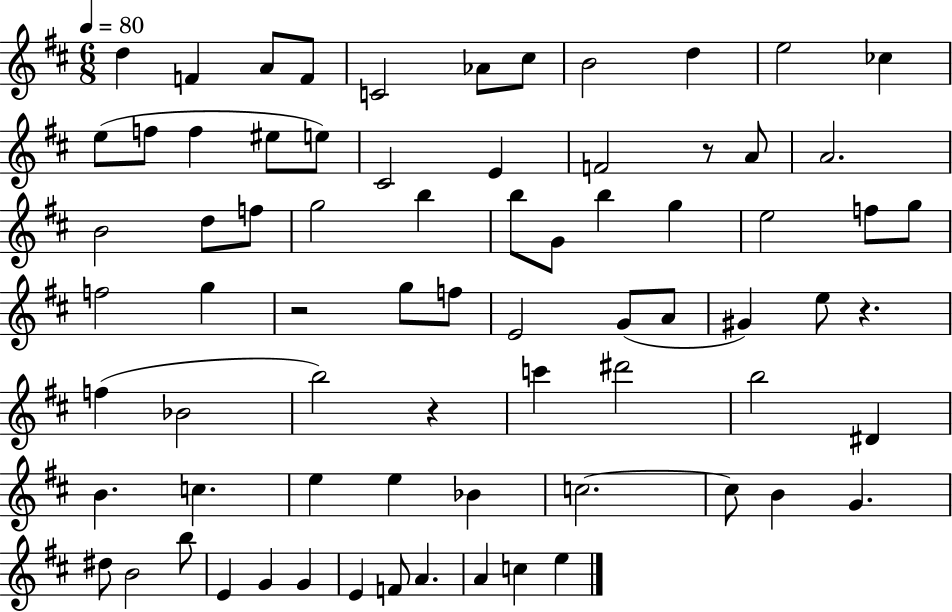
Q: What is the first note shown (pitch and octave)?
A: D5